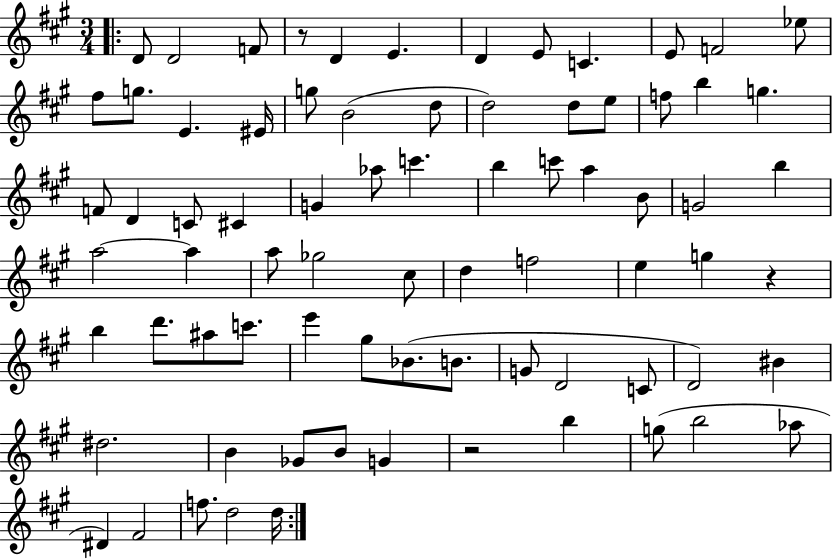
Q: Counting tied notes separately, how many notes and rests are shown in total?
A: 76